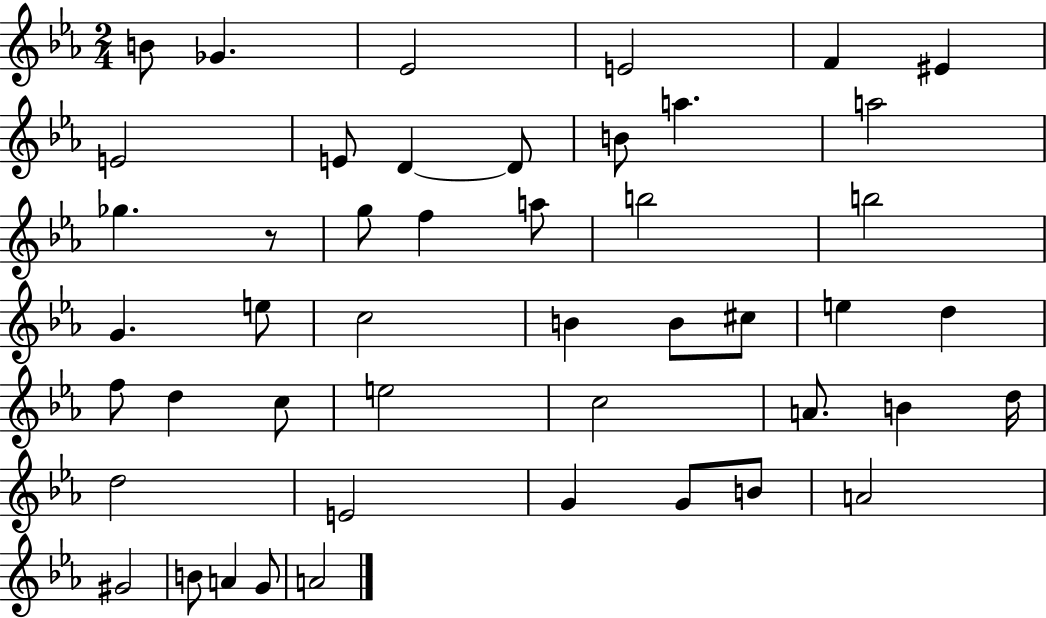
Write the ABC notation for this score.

X:1
T:
M:2/4
L:1/8
K:Eb
=B _G3 | E4 | =E4 | F2 ^E2 |
=E4 | =E D2- D | =B =a3 | =a4 |
_g3 z | g f2 =a | =b4 | =b4 |
G3 =e | c4 | =B2 =B ^c | =e2 d2 |
f d2 c | =e4 | c4 | =A3/2 =B2 d/2 |
d4 | =E4 | G2 G =B | =A4 |
^G4 | =B =A2 G | =A4 |]